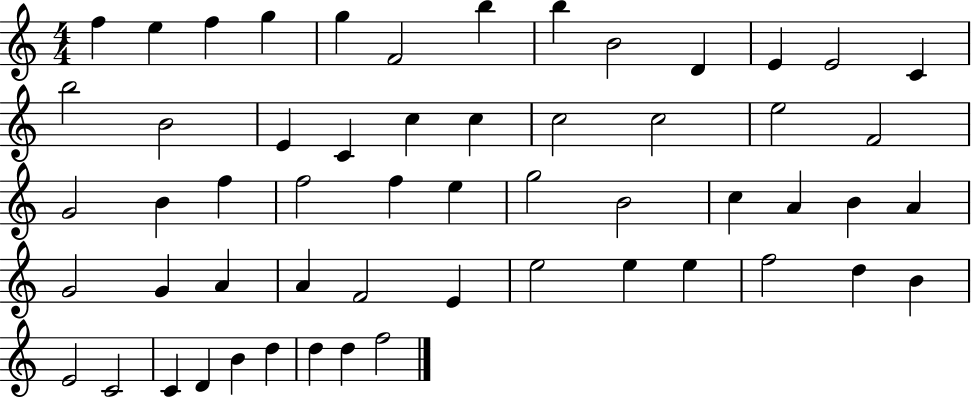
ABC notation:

X:1
T:
M:4/4
L:1/8
K:C
f2 e2 f2 g2 | g2 F4 b2 | b2 B4 D2 | E2 E4 C2 |
b4 B4 | E2 C2 c2 c2 | c4 c4 | e4 F4 |
G4 B2 f2 | f4 f2 e2 | g4 B4 | c2 A2 B2 A2 |
G4 G2 A2 | A2 F4 E2 | e4 e2 e2 | f4 d2 B2 |
E4 C4 | C2 D2 B2 d2 | d2 d2 f4 |]